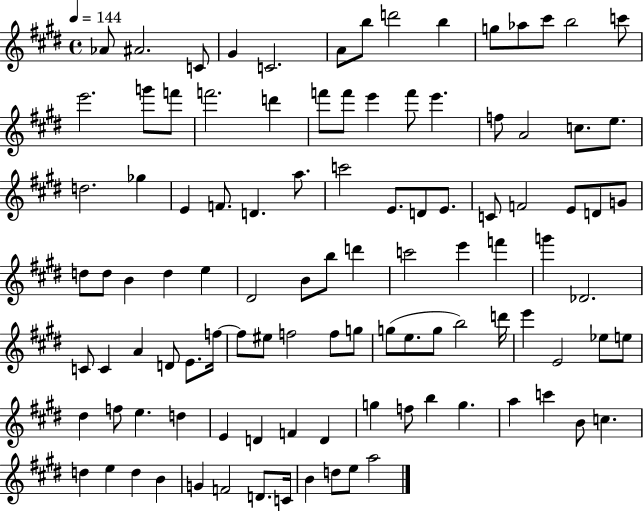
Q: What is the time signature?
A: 4/4